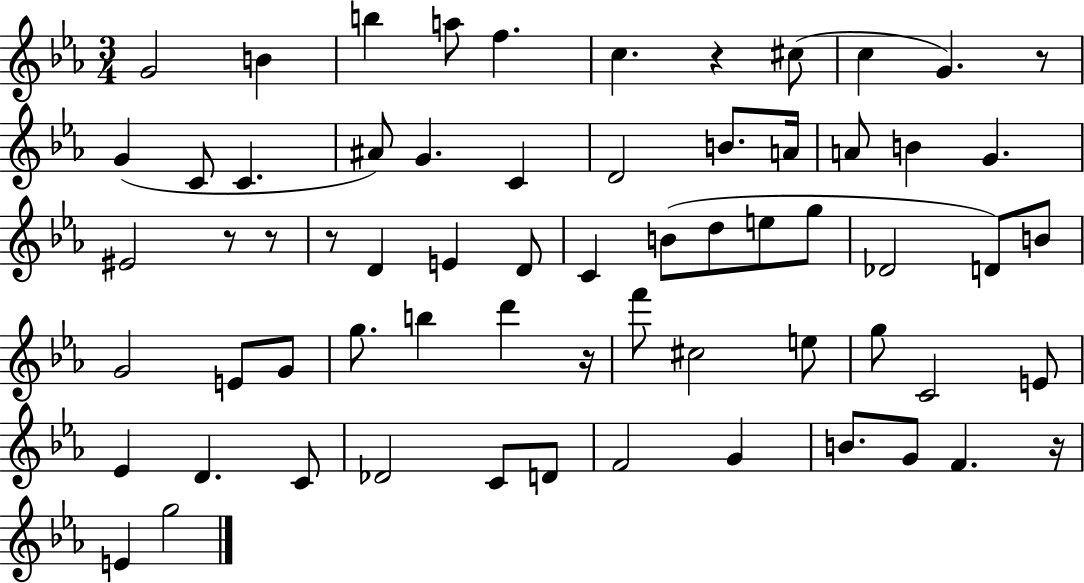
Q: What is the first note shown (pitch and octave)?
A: G4